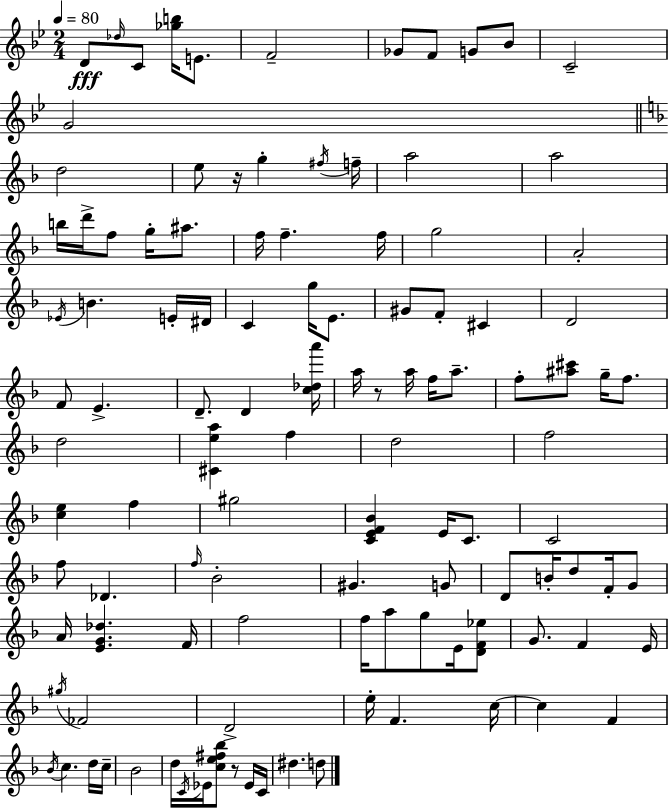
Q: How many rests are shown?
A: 3